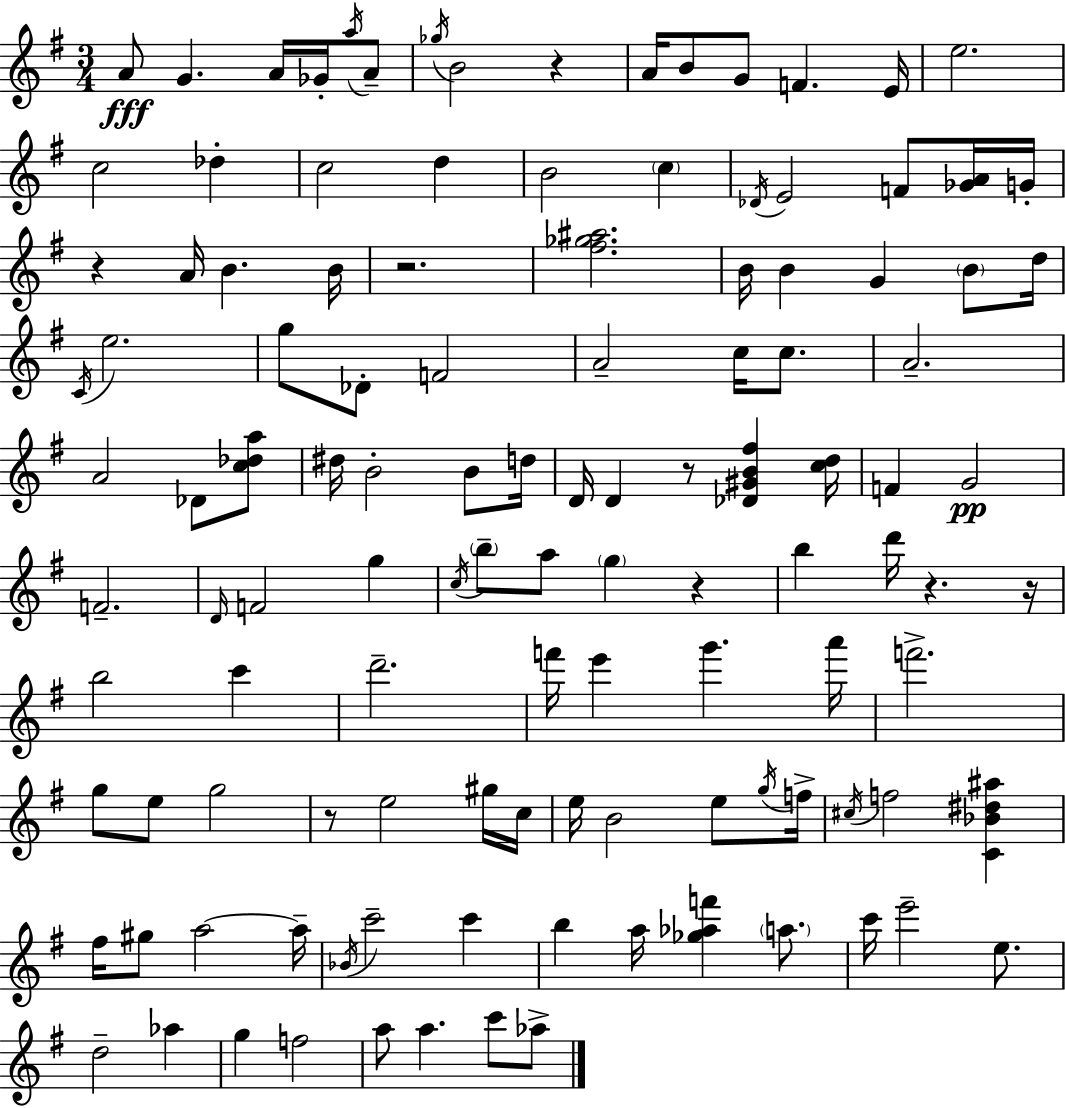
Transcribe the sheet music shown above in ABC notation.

X:1
T:
M:3/4
L:1/8
K:Em
!fff!A G3 A/2 ._G/2 {/a/2} !tenuto!A | {/_g/2} B4 z2 | A/2 B G =F3 E/2 | e6 |
c4 ._d2 | c4 d2 | B4 c2 | {/_D/2} E4 =F [_GA]/2 .=G/2 |
z2 A/2 B3 B/2 | z6 | [f_g^a]6 | B/2 B2 G2 B d/2 |
{/C/2} e6 | g ._D =F4 | !tenuto!A4 c/2 c3/2 | !tenuto!A6 |
A4 _D [c_da] | ^d/2 .B4 B =d/2 | D/2 D2 z [_D^GBf]2 [c=d]/2 | =F2 !pp!G4 |
!tenuto!=F6 | {D/2} =F4 g2 | {/c/2} !tenuto!b a g2 z2 | b2 d'/2 z3 z/2 |
b4 c'2 | !tenuto!d'6 | =f'/2 e'2 g'3 a'/2 | !accent!=f'6 |
g e g4 | z e4 ^g/2 c/2 | e/2 B4 e {/g/2} !accent!=f/2 | {/^c/2} =f4 [=C_B^d^a]2 |
f/2 ^g a4- !tenuto!a/2 | {/_B/2} !tenuto!c'4 c'2 | b2 a/2 [_g_a=f']2 =a3/2 | c'/2 !tenuto!e'4 e3/2 |
!tenuto!d4 _a2 | g2 =f4 | a a3 c' !accent!_a |]